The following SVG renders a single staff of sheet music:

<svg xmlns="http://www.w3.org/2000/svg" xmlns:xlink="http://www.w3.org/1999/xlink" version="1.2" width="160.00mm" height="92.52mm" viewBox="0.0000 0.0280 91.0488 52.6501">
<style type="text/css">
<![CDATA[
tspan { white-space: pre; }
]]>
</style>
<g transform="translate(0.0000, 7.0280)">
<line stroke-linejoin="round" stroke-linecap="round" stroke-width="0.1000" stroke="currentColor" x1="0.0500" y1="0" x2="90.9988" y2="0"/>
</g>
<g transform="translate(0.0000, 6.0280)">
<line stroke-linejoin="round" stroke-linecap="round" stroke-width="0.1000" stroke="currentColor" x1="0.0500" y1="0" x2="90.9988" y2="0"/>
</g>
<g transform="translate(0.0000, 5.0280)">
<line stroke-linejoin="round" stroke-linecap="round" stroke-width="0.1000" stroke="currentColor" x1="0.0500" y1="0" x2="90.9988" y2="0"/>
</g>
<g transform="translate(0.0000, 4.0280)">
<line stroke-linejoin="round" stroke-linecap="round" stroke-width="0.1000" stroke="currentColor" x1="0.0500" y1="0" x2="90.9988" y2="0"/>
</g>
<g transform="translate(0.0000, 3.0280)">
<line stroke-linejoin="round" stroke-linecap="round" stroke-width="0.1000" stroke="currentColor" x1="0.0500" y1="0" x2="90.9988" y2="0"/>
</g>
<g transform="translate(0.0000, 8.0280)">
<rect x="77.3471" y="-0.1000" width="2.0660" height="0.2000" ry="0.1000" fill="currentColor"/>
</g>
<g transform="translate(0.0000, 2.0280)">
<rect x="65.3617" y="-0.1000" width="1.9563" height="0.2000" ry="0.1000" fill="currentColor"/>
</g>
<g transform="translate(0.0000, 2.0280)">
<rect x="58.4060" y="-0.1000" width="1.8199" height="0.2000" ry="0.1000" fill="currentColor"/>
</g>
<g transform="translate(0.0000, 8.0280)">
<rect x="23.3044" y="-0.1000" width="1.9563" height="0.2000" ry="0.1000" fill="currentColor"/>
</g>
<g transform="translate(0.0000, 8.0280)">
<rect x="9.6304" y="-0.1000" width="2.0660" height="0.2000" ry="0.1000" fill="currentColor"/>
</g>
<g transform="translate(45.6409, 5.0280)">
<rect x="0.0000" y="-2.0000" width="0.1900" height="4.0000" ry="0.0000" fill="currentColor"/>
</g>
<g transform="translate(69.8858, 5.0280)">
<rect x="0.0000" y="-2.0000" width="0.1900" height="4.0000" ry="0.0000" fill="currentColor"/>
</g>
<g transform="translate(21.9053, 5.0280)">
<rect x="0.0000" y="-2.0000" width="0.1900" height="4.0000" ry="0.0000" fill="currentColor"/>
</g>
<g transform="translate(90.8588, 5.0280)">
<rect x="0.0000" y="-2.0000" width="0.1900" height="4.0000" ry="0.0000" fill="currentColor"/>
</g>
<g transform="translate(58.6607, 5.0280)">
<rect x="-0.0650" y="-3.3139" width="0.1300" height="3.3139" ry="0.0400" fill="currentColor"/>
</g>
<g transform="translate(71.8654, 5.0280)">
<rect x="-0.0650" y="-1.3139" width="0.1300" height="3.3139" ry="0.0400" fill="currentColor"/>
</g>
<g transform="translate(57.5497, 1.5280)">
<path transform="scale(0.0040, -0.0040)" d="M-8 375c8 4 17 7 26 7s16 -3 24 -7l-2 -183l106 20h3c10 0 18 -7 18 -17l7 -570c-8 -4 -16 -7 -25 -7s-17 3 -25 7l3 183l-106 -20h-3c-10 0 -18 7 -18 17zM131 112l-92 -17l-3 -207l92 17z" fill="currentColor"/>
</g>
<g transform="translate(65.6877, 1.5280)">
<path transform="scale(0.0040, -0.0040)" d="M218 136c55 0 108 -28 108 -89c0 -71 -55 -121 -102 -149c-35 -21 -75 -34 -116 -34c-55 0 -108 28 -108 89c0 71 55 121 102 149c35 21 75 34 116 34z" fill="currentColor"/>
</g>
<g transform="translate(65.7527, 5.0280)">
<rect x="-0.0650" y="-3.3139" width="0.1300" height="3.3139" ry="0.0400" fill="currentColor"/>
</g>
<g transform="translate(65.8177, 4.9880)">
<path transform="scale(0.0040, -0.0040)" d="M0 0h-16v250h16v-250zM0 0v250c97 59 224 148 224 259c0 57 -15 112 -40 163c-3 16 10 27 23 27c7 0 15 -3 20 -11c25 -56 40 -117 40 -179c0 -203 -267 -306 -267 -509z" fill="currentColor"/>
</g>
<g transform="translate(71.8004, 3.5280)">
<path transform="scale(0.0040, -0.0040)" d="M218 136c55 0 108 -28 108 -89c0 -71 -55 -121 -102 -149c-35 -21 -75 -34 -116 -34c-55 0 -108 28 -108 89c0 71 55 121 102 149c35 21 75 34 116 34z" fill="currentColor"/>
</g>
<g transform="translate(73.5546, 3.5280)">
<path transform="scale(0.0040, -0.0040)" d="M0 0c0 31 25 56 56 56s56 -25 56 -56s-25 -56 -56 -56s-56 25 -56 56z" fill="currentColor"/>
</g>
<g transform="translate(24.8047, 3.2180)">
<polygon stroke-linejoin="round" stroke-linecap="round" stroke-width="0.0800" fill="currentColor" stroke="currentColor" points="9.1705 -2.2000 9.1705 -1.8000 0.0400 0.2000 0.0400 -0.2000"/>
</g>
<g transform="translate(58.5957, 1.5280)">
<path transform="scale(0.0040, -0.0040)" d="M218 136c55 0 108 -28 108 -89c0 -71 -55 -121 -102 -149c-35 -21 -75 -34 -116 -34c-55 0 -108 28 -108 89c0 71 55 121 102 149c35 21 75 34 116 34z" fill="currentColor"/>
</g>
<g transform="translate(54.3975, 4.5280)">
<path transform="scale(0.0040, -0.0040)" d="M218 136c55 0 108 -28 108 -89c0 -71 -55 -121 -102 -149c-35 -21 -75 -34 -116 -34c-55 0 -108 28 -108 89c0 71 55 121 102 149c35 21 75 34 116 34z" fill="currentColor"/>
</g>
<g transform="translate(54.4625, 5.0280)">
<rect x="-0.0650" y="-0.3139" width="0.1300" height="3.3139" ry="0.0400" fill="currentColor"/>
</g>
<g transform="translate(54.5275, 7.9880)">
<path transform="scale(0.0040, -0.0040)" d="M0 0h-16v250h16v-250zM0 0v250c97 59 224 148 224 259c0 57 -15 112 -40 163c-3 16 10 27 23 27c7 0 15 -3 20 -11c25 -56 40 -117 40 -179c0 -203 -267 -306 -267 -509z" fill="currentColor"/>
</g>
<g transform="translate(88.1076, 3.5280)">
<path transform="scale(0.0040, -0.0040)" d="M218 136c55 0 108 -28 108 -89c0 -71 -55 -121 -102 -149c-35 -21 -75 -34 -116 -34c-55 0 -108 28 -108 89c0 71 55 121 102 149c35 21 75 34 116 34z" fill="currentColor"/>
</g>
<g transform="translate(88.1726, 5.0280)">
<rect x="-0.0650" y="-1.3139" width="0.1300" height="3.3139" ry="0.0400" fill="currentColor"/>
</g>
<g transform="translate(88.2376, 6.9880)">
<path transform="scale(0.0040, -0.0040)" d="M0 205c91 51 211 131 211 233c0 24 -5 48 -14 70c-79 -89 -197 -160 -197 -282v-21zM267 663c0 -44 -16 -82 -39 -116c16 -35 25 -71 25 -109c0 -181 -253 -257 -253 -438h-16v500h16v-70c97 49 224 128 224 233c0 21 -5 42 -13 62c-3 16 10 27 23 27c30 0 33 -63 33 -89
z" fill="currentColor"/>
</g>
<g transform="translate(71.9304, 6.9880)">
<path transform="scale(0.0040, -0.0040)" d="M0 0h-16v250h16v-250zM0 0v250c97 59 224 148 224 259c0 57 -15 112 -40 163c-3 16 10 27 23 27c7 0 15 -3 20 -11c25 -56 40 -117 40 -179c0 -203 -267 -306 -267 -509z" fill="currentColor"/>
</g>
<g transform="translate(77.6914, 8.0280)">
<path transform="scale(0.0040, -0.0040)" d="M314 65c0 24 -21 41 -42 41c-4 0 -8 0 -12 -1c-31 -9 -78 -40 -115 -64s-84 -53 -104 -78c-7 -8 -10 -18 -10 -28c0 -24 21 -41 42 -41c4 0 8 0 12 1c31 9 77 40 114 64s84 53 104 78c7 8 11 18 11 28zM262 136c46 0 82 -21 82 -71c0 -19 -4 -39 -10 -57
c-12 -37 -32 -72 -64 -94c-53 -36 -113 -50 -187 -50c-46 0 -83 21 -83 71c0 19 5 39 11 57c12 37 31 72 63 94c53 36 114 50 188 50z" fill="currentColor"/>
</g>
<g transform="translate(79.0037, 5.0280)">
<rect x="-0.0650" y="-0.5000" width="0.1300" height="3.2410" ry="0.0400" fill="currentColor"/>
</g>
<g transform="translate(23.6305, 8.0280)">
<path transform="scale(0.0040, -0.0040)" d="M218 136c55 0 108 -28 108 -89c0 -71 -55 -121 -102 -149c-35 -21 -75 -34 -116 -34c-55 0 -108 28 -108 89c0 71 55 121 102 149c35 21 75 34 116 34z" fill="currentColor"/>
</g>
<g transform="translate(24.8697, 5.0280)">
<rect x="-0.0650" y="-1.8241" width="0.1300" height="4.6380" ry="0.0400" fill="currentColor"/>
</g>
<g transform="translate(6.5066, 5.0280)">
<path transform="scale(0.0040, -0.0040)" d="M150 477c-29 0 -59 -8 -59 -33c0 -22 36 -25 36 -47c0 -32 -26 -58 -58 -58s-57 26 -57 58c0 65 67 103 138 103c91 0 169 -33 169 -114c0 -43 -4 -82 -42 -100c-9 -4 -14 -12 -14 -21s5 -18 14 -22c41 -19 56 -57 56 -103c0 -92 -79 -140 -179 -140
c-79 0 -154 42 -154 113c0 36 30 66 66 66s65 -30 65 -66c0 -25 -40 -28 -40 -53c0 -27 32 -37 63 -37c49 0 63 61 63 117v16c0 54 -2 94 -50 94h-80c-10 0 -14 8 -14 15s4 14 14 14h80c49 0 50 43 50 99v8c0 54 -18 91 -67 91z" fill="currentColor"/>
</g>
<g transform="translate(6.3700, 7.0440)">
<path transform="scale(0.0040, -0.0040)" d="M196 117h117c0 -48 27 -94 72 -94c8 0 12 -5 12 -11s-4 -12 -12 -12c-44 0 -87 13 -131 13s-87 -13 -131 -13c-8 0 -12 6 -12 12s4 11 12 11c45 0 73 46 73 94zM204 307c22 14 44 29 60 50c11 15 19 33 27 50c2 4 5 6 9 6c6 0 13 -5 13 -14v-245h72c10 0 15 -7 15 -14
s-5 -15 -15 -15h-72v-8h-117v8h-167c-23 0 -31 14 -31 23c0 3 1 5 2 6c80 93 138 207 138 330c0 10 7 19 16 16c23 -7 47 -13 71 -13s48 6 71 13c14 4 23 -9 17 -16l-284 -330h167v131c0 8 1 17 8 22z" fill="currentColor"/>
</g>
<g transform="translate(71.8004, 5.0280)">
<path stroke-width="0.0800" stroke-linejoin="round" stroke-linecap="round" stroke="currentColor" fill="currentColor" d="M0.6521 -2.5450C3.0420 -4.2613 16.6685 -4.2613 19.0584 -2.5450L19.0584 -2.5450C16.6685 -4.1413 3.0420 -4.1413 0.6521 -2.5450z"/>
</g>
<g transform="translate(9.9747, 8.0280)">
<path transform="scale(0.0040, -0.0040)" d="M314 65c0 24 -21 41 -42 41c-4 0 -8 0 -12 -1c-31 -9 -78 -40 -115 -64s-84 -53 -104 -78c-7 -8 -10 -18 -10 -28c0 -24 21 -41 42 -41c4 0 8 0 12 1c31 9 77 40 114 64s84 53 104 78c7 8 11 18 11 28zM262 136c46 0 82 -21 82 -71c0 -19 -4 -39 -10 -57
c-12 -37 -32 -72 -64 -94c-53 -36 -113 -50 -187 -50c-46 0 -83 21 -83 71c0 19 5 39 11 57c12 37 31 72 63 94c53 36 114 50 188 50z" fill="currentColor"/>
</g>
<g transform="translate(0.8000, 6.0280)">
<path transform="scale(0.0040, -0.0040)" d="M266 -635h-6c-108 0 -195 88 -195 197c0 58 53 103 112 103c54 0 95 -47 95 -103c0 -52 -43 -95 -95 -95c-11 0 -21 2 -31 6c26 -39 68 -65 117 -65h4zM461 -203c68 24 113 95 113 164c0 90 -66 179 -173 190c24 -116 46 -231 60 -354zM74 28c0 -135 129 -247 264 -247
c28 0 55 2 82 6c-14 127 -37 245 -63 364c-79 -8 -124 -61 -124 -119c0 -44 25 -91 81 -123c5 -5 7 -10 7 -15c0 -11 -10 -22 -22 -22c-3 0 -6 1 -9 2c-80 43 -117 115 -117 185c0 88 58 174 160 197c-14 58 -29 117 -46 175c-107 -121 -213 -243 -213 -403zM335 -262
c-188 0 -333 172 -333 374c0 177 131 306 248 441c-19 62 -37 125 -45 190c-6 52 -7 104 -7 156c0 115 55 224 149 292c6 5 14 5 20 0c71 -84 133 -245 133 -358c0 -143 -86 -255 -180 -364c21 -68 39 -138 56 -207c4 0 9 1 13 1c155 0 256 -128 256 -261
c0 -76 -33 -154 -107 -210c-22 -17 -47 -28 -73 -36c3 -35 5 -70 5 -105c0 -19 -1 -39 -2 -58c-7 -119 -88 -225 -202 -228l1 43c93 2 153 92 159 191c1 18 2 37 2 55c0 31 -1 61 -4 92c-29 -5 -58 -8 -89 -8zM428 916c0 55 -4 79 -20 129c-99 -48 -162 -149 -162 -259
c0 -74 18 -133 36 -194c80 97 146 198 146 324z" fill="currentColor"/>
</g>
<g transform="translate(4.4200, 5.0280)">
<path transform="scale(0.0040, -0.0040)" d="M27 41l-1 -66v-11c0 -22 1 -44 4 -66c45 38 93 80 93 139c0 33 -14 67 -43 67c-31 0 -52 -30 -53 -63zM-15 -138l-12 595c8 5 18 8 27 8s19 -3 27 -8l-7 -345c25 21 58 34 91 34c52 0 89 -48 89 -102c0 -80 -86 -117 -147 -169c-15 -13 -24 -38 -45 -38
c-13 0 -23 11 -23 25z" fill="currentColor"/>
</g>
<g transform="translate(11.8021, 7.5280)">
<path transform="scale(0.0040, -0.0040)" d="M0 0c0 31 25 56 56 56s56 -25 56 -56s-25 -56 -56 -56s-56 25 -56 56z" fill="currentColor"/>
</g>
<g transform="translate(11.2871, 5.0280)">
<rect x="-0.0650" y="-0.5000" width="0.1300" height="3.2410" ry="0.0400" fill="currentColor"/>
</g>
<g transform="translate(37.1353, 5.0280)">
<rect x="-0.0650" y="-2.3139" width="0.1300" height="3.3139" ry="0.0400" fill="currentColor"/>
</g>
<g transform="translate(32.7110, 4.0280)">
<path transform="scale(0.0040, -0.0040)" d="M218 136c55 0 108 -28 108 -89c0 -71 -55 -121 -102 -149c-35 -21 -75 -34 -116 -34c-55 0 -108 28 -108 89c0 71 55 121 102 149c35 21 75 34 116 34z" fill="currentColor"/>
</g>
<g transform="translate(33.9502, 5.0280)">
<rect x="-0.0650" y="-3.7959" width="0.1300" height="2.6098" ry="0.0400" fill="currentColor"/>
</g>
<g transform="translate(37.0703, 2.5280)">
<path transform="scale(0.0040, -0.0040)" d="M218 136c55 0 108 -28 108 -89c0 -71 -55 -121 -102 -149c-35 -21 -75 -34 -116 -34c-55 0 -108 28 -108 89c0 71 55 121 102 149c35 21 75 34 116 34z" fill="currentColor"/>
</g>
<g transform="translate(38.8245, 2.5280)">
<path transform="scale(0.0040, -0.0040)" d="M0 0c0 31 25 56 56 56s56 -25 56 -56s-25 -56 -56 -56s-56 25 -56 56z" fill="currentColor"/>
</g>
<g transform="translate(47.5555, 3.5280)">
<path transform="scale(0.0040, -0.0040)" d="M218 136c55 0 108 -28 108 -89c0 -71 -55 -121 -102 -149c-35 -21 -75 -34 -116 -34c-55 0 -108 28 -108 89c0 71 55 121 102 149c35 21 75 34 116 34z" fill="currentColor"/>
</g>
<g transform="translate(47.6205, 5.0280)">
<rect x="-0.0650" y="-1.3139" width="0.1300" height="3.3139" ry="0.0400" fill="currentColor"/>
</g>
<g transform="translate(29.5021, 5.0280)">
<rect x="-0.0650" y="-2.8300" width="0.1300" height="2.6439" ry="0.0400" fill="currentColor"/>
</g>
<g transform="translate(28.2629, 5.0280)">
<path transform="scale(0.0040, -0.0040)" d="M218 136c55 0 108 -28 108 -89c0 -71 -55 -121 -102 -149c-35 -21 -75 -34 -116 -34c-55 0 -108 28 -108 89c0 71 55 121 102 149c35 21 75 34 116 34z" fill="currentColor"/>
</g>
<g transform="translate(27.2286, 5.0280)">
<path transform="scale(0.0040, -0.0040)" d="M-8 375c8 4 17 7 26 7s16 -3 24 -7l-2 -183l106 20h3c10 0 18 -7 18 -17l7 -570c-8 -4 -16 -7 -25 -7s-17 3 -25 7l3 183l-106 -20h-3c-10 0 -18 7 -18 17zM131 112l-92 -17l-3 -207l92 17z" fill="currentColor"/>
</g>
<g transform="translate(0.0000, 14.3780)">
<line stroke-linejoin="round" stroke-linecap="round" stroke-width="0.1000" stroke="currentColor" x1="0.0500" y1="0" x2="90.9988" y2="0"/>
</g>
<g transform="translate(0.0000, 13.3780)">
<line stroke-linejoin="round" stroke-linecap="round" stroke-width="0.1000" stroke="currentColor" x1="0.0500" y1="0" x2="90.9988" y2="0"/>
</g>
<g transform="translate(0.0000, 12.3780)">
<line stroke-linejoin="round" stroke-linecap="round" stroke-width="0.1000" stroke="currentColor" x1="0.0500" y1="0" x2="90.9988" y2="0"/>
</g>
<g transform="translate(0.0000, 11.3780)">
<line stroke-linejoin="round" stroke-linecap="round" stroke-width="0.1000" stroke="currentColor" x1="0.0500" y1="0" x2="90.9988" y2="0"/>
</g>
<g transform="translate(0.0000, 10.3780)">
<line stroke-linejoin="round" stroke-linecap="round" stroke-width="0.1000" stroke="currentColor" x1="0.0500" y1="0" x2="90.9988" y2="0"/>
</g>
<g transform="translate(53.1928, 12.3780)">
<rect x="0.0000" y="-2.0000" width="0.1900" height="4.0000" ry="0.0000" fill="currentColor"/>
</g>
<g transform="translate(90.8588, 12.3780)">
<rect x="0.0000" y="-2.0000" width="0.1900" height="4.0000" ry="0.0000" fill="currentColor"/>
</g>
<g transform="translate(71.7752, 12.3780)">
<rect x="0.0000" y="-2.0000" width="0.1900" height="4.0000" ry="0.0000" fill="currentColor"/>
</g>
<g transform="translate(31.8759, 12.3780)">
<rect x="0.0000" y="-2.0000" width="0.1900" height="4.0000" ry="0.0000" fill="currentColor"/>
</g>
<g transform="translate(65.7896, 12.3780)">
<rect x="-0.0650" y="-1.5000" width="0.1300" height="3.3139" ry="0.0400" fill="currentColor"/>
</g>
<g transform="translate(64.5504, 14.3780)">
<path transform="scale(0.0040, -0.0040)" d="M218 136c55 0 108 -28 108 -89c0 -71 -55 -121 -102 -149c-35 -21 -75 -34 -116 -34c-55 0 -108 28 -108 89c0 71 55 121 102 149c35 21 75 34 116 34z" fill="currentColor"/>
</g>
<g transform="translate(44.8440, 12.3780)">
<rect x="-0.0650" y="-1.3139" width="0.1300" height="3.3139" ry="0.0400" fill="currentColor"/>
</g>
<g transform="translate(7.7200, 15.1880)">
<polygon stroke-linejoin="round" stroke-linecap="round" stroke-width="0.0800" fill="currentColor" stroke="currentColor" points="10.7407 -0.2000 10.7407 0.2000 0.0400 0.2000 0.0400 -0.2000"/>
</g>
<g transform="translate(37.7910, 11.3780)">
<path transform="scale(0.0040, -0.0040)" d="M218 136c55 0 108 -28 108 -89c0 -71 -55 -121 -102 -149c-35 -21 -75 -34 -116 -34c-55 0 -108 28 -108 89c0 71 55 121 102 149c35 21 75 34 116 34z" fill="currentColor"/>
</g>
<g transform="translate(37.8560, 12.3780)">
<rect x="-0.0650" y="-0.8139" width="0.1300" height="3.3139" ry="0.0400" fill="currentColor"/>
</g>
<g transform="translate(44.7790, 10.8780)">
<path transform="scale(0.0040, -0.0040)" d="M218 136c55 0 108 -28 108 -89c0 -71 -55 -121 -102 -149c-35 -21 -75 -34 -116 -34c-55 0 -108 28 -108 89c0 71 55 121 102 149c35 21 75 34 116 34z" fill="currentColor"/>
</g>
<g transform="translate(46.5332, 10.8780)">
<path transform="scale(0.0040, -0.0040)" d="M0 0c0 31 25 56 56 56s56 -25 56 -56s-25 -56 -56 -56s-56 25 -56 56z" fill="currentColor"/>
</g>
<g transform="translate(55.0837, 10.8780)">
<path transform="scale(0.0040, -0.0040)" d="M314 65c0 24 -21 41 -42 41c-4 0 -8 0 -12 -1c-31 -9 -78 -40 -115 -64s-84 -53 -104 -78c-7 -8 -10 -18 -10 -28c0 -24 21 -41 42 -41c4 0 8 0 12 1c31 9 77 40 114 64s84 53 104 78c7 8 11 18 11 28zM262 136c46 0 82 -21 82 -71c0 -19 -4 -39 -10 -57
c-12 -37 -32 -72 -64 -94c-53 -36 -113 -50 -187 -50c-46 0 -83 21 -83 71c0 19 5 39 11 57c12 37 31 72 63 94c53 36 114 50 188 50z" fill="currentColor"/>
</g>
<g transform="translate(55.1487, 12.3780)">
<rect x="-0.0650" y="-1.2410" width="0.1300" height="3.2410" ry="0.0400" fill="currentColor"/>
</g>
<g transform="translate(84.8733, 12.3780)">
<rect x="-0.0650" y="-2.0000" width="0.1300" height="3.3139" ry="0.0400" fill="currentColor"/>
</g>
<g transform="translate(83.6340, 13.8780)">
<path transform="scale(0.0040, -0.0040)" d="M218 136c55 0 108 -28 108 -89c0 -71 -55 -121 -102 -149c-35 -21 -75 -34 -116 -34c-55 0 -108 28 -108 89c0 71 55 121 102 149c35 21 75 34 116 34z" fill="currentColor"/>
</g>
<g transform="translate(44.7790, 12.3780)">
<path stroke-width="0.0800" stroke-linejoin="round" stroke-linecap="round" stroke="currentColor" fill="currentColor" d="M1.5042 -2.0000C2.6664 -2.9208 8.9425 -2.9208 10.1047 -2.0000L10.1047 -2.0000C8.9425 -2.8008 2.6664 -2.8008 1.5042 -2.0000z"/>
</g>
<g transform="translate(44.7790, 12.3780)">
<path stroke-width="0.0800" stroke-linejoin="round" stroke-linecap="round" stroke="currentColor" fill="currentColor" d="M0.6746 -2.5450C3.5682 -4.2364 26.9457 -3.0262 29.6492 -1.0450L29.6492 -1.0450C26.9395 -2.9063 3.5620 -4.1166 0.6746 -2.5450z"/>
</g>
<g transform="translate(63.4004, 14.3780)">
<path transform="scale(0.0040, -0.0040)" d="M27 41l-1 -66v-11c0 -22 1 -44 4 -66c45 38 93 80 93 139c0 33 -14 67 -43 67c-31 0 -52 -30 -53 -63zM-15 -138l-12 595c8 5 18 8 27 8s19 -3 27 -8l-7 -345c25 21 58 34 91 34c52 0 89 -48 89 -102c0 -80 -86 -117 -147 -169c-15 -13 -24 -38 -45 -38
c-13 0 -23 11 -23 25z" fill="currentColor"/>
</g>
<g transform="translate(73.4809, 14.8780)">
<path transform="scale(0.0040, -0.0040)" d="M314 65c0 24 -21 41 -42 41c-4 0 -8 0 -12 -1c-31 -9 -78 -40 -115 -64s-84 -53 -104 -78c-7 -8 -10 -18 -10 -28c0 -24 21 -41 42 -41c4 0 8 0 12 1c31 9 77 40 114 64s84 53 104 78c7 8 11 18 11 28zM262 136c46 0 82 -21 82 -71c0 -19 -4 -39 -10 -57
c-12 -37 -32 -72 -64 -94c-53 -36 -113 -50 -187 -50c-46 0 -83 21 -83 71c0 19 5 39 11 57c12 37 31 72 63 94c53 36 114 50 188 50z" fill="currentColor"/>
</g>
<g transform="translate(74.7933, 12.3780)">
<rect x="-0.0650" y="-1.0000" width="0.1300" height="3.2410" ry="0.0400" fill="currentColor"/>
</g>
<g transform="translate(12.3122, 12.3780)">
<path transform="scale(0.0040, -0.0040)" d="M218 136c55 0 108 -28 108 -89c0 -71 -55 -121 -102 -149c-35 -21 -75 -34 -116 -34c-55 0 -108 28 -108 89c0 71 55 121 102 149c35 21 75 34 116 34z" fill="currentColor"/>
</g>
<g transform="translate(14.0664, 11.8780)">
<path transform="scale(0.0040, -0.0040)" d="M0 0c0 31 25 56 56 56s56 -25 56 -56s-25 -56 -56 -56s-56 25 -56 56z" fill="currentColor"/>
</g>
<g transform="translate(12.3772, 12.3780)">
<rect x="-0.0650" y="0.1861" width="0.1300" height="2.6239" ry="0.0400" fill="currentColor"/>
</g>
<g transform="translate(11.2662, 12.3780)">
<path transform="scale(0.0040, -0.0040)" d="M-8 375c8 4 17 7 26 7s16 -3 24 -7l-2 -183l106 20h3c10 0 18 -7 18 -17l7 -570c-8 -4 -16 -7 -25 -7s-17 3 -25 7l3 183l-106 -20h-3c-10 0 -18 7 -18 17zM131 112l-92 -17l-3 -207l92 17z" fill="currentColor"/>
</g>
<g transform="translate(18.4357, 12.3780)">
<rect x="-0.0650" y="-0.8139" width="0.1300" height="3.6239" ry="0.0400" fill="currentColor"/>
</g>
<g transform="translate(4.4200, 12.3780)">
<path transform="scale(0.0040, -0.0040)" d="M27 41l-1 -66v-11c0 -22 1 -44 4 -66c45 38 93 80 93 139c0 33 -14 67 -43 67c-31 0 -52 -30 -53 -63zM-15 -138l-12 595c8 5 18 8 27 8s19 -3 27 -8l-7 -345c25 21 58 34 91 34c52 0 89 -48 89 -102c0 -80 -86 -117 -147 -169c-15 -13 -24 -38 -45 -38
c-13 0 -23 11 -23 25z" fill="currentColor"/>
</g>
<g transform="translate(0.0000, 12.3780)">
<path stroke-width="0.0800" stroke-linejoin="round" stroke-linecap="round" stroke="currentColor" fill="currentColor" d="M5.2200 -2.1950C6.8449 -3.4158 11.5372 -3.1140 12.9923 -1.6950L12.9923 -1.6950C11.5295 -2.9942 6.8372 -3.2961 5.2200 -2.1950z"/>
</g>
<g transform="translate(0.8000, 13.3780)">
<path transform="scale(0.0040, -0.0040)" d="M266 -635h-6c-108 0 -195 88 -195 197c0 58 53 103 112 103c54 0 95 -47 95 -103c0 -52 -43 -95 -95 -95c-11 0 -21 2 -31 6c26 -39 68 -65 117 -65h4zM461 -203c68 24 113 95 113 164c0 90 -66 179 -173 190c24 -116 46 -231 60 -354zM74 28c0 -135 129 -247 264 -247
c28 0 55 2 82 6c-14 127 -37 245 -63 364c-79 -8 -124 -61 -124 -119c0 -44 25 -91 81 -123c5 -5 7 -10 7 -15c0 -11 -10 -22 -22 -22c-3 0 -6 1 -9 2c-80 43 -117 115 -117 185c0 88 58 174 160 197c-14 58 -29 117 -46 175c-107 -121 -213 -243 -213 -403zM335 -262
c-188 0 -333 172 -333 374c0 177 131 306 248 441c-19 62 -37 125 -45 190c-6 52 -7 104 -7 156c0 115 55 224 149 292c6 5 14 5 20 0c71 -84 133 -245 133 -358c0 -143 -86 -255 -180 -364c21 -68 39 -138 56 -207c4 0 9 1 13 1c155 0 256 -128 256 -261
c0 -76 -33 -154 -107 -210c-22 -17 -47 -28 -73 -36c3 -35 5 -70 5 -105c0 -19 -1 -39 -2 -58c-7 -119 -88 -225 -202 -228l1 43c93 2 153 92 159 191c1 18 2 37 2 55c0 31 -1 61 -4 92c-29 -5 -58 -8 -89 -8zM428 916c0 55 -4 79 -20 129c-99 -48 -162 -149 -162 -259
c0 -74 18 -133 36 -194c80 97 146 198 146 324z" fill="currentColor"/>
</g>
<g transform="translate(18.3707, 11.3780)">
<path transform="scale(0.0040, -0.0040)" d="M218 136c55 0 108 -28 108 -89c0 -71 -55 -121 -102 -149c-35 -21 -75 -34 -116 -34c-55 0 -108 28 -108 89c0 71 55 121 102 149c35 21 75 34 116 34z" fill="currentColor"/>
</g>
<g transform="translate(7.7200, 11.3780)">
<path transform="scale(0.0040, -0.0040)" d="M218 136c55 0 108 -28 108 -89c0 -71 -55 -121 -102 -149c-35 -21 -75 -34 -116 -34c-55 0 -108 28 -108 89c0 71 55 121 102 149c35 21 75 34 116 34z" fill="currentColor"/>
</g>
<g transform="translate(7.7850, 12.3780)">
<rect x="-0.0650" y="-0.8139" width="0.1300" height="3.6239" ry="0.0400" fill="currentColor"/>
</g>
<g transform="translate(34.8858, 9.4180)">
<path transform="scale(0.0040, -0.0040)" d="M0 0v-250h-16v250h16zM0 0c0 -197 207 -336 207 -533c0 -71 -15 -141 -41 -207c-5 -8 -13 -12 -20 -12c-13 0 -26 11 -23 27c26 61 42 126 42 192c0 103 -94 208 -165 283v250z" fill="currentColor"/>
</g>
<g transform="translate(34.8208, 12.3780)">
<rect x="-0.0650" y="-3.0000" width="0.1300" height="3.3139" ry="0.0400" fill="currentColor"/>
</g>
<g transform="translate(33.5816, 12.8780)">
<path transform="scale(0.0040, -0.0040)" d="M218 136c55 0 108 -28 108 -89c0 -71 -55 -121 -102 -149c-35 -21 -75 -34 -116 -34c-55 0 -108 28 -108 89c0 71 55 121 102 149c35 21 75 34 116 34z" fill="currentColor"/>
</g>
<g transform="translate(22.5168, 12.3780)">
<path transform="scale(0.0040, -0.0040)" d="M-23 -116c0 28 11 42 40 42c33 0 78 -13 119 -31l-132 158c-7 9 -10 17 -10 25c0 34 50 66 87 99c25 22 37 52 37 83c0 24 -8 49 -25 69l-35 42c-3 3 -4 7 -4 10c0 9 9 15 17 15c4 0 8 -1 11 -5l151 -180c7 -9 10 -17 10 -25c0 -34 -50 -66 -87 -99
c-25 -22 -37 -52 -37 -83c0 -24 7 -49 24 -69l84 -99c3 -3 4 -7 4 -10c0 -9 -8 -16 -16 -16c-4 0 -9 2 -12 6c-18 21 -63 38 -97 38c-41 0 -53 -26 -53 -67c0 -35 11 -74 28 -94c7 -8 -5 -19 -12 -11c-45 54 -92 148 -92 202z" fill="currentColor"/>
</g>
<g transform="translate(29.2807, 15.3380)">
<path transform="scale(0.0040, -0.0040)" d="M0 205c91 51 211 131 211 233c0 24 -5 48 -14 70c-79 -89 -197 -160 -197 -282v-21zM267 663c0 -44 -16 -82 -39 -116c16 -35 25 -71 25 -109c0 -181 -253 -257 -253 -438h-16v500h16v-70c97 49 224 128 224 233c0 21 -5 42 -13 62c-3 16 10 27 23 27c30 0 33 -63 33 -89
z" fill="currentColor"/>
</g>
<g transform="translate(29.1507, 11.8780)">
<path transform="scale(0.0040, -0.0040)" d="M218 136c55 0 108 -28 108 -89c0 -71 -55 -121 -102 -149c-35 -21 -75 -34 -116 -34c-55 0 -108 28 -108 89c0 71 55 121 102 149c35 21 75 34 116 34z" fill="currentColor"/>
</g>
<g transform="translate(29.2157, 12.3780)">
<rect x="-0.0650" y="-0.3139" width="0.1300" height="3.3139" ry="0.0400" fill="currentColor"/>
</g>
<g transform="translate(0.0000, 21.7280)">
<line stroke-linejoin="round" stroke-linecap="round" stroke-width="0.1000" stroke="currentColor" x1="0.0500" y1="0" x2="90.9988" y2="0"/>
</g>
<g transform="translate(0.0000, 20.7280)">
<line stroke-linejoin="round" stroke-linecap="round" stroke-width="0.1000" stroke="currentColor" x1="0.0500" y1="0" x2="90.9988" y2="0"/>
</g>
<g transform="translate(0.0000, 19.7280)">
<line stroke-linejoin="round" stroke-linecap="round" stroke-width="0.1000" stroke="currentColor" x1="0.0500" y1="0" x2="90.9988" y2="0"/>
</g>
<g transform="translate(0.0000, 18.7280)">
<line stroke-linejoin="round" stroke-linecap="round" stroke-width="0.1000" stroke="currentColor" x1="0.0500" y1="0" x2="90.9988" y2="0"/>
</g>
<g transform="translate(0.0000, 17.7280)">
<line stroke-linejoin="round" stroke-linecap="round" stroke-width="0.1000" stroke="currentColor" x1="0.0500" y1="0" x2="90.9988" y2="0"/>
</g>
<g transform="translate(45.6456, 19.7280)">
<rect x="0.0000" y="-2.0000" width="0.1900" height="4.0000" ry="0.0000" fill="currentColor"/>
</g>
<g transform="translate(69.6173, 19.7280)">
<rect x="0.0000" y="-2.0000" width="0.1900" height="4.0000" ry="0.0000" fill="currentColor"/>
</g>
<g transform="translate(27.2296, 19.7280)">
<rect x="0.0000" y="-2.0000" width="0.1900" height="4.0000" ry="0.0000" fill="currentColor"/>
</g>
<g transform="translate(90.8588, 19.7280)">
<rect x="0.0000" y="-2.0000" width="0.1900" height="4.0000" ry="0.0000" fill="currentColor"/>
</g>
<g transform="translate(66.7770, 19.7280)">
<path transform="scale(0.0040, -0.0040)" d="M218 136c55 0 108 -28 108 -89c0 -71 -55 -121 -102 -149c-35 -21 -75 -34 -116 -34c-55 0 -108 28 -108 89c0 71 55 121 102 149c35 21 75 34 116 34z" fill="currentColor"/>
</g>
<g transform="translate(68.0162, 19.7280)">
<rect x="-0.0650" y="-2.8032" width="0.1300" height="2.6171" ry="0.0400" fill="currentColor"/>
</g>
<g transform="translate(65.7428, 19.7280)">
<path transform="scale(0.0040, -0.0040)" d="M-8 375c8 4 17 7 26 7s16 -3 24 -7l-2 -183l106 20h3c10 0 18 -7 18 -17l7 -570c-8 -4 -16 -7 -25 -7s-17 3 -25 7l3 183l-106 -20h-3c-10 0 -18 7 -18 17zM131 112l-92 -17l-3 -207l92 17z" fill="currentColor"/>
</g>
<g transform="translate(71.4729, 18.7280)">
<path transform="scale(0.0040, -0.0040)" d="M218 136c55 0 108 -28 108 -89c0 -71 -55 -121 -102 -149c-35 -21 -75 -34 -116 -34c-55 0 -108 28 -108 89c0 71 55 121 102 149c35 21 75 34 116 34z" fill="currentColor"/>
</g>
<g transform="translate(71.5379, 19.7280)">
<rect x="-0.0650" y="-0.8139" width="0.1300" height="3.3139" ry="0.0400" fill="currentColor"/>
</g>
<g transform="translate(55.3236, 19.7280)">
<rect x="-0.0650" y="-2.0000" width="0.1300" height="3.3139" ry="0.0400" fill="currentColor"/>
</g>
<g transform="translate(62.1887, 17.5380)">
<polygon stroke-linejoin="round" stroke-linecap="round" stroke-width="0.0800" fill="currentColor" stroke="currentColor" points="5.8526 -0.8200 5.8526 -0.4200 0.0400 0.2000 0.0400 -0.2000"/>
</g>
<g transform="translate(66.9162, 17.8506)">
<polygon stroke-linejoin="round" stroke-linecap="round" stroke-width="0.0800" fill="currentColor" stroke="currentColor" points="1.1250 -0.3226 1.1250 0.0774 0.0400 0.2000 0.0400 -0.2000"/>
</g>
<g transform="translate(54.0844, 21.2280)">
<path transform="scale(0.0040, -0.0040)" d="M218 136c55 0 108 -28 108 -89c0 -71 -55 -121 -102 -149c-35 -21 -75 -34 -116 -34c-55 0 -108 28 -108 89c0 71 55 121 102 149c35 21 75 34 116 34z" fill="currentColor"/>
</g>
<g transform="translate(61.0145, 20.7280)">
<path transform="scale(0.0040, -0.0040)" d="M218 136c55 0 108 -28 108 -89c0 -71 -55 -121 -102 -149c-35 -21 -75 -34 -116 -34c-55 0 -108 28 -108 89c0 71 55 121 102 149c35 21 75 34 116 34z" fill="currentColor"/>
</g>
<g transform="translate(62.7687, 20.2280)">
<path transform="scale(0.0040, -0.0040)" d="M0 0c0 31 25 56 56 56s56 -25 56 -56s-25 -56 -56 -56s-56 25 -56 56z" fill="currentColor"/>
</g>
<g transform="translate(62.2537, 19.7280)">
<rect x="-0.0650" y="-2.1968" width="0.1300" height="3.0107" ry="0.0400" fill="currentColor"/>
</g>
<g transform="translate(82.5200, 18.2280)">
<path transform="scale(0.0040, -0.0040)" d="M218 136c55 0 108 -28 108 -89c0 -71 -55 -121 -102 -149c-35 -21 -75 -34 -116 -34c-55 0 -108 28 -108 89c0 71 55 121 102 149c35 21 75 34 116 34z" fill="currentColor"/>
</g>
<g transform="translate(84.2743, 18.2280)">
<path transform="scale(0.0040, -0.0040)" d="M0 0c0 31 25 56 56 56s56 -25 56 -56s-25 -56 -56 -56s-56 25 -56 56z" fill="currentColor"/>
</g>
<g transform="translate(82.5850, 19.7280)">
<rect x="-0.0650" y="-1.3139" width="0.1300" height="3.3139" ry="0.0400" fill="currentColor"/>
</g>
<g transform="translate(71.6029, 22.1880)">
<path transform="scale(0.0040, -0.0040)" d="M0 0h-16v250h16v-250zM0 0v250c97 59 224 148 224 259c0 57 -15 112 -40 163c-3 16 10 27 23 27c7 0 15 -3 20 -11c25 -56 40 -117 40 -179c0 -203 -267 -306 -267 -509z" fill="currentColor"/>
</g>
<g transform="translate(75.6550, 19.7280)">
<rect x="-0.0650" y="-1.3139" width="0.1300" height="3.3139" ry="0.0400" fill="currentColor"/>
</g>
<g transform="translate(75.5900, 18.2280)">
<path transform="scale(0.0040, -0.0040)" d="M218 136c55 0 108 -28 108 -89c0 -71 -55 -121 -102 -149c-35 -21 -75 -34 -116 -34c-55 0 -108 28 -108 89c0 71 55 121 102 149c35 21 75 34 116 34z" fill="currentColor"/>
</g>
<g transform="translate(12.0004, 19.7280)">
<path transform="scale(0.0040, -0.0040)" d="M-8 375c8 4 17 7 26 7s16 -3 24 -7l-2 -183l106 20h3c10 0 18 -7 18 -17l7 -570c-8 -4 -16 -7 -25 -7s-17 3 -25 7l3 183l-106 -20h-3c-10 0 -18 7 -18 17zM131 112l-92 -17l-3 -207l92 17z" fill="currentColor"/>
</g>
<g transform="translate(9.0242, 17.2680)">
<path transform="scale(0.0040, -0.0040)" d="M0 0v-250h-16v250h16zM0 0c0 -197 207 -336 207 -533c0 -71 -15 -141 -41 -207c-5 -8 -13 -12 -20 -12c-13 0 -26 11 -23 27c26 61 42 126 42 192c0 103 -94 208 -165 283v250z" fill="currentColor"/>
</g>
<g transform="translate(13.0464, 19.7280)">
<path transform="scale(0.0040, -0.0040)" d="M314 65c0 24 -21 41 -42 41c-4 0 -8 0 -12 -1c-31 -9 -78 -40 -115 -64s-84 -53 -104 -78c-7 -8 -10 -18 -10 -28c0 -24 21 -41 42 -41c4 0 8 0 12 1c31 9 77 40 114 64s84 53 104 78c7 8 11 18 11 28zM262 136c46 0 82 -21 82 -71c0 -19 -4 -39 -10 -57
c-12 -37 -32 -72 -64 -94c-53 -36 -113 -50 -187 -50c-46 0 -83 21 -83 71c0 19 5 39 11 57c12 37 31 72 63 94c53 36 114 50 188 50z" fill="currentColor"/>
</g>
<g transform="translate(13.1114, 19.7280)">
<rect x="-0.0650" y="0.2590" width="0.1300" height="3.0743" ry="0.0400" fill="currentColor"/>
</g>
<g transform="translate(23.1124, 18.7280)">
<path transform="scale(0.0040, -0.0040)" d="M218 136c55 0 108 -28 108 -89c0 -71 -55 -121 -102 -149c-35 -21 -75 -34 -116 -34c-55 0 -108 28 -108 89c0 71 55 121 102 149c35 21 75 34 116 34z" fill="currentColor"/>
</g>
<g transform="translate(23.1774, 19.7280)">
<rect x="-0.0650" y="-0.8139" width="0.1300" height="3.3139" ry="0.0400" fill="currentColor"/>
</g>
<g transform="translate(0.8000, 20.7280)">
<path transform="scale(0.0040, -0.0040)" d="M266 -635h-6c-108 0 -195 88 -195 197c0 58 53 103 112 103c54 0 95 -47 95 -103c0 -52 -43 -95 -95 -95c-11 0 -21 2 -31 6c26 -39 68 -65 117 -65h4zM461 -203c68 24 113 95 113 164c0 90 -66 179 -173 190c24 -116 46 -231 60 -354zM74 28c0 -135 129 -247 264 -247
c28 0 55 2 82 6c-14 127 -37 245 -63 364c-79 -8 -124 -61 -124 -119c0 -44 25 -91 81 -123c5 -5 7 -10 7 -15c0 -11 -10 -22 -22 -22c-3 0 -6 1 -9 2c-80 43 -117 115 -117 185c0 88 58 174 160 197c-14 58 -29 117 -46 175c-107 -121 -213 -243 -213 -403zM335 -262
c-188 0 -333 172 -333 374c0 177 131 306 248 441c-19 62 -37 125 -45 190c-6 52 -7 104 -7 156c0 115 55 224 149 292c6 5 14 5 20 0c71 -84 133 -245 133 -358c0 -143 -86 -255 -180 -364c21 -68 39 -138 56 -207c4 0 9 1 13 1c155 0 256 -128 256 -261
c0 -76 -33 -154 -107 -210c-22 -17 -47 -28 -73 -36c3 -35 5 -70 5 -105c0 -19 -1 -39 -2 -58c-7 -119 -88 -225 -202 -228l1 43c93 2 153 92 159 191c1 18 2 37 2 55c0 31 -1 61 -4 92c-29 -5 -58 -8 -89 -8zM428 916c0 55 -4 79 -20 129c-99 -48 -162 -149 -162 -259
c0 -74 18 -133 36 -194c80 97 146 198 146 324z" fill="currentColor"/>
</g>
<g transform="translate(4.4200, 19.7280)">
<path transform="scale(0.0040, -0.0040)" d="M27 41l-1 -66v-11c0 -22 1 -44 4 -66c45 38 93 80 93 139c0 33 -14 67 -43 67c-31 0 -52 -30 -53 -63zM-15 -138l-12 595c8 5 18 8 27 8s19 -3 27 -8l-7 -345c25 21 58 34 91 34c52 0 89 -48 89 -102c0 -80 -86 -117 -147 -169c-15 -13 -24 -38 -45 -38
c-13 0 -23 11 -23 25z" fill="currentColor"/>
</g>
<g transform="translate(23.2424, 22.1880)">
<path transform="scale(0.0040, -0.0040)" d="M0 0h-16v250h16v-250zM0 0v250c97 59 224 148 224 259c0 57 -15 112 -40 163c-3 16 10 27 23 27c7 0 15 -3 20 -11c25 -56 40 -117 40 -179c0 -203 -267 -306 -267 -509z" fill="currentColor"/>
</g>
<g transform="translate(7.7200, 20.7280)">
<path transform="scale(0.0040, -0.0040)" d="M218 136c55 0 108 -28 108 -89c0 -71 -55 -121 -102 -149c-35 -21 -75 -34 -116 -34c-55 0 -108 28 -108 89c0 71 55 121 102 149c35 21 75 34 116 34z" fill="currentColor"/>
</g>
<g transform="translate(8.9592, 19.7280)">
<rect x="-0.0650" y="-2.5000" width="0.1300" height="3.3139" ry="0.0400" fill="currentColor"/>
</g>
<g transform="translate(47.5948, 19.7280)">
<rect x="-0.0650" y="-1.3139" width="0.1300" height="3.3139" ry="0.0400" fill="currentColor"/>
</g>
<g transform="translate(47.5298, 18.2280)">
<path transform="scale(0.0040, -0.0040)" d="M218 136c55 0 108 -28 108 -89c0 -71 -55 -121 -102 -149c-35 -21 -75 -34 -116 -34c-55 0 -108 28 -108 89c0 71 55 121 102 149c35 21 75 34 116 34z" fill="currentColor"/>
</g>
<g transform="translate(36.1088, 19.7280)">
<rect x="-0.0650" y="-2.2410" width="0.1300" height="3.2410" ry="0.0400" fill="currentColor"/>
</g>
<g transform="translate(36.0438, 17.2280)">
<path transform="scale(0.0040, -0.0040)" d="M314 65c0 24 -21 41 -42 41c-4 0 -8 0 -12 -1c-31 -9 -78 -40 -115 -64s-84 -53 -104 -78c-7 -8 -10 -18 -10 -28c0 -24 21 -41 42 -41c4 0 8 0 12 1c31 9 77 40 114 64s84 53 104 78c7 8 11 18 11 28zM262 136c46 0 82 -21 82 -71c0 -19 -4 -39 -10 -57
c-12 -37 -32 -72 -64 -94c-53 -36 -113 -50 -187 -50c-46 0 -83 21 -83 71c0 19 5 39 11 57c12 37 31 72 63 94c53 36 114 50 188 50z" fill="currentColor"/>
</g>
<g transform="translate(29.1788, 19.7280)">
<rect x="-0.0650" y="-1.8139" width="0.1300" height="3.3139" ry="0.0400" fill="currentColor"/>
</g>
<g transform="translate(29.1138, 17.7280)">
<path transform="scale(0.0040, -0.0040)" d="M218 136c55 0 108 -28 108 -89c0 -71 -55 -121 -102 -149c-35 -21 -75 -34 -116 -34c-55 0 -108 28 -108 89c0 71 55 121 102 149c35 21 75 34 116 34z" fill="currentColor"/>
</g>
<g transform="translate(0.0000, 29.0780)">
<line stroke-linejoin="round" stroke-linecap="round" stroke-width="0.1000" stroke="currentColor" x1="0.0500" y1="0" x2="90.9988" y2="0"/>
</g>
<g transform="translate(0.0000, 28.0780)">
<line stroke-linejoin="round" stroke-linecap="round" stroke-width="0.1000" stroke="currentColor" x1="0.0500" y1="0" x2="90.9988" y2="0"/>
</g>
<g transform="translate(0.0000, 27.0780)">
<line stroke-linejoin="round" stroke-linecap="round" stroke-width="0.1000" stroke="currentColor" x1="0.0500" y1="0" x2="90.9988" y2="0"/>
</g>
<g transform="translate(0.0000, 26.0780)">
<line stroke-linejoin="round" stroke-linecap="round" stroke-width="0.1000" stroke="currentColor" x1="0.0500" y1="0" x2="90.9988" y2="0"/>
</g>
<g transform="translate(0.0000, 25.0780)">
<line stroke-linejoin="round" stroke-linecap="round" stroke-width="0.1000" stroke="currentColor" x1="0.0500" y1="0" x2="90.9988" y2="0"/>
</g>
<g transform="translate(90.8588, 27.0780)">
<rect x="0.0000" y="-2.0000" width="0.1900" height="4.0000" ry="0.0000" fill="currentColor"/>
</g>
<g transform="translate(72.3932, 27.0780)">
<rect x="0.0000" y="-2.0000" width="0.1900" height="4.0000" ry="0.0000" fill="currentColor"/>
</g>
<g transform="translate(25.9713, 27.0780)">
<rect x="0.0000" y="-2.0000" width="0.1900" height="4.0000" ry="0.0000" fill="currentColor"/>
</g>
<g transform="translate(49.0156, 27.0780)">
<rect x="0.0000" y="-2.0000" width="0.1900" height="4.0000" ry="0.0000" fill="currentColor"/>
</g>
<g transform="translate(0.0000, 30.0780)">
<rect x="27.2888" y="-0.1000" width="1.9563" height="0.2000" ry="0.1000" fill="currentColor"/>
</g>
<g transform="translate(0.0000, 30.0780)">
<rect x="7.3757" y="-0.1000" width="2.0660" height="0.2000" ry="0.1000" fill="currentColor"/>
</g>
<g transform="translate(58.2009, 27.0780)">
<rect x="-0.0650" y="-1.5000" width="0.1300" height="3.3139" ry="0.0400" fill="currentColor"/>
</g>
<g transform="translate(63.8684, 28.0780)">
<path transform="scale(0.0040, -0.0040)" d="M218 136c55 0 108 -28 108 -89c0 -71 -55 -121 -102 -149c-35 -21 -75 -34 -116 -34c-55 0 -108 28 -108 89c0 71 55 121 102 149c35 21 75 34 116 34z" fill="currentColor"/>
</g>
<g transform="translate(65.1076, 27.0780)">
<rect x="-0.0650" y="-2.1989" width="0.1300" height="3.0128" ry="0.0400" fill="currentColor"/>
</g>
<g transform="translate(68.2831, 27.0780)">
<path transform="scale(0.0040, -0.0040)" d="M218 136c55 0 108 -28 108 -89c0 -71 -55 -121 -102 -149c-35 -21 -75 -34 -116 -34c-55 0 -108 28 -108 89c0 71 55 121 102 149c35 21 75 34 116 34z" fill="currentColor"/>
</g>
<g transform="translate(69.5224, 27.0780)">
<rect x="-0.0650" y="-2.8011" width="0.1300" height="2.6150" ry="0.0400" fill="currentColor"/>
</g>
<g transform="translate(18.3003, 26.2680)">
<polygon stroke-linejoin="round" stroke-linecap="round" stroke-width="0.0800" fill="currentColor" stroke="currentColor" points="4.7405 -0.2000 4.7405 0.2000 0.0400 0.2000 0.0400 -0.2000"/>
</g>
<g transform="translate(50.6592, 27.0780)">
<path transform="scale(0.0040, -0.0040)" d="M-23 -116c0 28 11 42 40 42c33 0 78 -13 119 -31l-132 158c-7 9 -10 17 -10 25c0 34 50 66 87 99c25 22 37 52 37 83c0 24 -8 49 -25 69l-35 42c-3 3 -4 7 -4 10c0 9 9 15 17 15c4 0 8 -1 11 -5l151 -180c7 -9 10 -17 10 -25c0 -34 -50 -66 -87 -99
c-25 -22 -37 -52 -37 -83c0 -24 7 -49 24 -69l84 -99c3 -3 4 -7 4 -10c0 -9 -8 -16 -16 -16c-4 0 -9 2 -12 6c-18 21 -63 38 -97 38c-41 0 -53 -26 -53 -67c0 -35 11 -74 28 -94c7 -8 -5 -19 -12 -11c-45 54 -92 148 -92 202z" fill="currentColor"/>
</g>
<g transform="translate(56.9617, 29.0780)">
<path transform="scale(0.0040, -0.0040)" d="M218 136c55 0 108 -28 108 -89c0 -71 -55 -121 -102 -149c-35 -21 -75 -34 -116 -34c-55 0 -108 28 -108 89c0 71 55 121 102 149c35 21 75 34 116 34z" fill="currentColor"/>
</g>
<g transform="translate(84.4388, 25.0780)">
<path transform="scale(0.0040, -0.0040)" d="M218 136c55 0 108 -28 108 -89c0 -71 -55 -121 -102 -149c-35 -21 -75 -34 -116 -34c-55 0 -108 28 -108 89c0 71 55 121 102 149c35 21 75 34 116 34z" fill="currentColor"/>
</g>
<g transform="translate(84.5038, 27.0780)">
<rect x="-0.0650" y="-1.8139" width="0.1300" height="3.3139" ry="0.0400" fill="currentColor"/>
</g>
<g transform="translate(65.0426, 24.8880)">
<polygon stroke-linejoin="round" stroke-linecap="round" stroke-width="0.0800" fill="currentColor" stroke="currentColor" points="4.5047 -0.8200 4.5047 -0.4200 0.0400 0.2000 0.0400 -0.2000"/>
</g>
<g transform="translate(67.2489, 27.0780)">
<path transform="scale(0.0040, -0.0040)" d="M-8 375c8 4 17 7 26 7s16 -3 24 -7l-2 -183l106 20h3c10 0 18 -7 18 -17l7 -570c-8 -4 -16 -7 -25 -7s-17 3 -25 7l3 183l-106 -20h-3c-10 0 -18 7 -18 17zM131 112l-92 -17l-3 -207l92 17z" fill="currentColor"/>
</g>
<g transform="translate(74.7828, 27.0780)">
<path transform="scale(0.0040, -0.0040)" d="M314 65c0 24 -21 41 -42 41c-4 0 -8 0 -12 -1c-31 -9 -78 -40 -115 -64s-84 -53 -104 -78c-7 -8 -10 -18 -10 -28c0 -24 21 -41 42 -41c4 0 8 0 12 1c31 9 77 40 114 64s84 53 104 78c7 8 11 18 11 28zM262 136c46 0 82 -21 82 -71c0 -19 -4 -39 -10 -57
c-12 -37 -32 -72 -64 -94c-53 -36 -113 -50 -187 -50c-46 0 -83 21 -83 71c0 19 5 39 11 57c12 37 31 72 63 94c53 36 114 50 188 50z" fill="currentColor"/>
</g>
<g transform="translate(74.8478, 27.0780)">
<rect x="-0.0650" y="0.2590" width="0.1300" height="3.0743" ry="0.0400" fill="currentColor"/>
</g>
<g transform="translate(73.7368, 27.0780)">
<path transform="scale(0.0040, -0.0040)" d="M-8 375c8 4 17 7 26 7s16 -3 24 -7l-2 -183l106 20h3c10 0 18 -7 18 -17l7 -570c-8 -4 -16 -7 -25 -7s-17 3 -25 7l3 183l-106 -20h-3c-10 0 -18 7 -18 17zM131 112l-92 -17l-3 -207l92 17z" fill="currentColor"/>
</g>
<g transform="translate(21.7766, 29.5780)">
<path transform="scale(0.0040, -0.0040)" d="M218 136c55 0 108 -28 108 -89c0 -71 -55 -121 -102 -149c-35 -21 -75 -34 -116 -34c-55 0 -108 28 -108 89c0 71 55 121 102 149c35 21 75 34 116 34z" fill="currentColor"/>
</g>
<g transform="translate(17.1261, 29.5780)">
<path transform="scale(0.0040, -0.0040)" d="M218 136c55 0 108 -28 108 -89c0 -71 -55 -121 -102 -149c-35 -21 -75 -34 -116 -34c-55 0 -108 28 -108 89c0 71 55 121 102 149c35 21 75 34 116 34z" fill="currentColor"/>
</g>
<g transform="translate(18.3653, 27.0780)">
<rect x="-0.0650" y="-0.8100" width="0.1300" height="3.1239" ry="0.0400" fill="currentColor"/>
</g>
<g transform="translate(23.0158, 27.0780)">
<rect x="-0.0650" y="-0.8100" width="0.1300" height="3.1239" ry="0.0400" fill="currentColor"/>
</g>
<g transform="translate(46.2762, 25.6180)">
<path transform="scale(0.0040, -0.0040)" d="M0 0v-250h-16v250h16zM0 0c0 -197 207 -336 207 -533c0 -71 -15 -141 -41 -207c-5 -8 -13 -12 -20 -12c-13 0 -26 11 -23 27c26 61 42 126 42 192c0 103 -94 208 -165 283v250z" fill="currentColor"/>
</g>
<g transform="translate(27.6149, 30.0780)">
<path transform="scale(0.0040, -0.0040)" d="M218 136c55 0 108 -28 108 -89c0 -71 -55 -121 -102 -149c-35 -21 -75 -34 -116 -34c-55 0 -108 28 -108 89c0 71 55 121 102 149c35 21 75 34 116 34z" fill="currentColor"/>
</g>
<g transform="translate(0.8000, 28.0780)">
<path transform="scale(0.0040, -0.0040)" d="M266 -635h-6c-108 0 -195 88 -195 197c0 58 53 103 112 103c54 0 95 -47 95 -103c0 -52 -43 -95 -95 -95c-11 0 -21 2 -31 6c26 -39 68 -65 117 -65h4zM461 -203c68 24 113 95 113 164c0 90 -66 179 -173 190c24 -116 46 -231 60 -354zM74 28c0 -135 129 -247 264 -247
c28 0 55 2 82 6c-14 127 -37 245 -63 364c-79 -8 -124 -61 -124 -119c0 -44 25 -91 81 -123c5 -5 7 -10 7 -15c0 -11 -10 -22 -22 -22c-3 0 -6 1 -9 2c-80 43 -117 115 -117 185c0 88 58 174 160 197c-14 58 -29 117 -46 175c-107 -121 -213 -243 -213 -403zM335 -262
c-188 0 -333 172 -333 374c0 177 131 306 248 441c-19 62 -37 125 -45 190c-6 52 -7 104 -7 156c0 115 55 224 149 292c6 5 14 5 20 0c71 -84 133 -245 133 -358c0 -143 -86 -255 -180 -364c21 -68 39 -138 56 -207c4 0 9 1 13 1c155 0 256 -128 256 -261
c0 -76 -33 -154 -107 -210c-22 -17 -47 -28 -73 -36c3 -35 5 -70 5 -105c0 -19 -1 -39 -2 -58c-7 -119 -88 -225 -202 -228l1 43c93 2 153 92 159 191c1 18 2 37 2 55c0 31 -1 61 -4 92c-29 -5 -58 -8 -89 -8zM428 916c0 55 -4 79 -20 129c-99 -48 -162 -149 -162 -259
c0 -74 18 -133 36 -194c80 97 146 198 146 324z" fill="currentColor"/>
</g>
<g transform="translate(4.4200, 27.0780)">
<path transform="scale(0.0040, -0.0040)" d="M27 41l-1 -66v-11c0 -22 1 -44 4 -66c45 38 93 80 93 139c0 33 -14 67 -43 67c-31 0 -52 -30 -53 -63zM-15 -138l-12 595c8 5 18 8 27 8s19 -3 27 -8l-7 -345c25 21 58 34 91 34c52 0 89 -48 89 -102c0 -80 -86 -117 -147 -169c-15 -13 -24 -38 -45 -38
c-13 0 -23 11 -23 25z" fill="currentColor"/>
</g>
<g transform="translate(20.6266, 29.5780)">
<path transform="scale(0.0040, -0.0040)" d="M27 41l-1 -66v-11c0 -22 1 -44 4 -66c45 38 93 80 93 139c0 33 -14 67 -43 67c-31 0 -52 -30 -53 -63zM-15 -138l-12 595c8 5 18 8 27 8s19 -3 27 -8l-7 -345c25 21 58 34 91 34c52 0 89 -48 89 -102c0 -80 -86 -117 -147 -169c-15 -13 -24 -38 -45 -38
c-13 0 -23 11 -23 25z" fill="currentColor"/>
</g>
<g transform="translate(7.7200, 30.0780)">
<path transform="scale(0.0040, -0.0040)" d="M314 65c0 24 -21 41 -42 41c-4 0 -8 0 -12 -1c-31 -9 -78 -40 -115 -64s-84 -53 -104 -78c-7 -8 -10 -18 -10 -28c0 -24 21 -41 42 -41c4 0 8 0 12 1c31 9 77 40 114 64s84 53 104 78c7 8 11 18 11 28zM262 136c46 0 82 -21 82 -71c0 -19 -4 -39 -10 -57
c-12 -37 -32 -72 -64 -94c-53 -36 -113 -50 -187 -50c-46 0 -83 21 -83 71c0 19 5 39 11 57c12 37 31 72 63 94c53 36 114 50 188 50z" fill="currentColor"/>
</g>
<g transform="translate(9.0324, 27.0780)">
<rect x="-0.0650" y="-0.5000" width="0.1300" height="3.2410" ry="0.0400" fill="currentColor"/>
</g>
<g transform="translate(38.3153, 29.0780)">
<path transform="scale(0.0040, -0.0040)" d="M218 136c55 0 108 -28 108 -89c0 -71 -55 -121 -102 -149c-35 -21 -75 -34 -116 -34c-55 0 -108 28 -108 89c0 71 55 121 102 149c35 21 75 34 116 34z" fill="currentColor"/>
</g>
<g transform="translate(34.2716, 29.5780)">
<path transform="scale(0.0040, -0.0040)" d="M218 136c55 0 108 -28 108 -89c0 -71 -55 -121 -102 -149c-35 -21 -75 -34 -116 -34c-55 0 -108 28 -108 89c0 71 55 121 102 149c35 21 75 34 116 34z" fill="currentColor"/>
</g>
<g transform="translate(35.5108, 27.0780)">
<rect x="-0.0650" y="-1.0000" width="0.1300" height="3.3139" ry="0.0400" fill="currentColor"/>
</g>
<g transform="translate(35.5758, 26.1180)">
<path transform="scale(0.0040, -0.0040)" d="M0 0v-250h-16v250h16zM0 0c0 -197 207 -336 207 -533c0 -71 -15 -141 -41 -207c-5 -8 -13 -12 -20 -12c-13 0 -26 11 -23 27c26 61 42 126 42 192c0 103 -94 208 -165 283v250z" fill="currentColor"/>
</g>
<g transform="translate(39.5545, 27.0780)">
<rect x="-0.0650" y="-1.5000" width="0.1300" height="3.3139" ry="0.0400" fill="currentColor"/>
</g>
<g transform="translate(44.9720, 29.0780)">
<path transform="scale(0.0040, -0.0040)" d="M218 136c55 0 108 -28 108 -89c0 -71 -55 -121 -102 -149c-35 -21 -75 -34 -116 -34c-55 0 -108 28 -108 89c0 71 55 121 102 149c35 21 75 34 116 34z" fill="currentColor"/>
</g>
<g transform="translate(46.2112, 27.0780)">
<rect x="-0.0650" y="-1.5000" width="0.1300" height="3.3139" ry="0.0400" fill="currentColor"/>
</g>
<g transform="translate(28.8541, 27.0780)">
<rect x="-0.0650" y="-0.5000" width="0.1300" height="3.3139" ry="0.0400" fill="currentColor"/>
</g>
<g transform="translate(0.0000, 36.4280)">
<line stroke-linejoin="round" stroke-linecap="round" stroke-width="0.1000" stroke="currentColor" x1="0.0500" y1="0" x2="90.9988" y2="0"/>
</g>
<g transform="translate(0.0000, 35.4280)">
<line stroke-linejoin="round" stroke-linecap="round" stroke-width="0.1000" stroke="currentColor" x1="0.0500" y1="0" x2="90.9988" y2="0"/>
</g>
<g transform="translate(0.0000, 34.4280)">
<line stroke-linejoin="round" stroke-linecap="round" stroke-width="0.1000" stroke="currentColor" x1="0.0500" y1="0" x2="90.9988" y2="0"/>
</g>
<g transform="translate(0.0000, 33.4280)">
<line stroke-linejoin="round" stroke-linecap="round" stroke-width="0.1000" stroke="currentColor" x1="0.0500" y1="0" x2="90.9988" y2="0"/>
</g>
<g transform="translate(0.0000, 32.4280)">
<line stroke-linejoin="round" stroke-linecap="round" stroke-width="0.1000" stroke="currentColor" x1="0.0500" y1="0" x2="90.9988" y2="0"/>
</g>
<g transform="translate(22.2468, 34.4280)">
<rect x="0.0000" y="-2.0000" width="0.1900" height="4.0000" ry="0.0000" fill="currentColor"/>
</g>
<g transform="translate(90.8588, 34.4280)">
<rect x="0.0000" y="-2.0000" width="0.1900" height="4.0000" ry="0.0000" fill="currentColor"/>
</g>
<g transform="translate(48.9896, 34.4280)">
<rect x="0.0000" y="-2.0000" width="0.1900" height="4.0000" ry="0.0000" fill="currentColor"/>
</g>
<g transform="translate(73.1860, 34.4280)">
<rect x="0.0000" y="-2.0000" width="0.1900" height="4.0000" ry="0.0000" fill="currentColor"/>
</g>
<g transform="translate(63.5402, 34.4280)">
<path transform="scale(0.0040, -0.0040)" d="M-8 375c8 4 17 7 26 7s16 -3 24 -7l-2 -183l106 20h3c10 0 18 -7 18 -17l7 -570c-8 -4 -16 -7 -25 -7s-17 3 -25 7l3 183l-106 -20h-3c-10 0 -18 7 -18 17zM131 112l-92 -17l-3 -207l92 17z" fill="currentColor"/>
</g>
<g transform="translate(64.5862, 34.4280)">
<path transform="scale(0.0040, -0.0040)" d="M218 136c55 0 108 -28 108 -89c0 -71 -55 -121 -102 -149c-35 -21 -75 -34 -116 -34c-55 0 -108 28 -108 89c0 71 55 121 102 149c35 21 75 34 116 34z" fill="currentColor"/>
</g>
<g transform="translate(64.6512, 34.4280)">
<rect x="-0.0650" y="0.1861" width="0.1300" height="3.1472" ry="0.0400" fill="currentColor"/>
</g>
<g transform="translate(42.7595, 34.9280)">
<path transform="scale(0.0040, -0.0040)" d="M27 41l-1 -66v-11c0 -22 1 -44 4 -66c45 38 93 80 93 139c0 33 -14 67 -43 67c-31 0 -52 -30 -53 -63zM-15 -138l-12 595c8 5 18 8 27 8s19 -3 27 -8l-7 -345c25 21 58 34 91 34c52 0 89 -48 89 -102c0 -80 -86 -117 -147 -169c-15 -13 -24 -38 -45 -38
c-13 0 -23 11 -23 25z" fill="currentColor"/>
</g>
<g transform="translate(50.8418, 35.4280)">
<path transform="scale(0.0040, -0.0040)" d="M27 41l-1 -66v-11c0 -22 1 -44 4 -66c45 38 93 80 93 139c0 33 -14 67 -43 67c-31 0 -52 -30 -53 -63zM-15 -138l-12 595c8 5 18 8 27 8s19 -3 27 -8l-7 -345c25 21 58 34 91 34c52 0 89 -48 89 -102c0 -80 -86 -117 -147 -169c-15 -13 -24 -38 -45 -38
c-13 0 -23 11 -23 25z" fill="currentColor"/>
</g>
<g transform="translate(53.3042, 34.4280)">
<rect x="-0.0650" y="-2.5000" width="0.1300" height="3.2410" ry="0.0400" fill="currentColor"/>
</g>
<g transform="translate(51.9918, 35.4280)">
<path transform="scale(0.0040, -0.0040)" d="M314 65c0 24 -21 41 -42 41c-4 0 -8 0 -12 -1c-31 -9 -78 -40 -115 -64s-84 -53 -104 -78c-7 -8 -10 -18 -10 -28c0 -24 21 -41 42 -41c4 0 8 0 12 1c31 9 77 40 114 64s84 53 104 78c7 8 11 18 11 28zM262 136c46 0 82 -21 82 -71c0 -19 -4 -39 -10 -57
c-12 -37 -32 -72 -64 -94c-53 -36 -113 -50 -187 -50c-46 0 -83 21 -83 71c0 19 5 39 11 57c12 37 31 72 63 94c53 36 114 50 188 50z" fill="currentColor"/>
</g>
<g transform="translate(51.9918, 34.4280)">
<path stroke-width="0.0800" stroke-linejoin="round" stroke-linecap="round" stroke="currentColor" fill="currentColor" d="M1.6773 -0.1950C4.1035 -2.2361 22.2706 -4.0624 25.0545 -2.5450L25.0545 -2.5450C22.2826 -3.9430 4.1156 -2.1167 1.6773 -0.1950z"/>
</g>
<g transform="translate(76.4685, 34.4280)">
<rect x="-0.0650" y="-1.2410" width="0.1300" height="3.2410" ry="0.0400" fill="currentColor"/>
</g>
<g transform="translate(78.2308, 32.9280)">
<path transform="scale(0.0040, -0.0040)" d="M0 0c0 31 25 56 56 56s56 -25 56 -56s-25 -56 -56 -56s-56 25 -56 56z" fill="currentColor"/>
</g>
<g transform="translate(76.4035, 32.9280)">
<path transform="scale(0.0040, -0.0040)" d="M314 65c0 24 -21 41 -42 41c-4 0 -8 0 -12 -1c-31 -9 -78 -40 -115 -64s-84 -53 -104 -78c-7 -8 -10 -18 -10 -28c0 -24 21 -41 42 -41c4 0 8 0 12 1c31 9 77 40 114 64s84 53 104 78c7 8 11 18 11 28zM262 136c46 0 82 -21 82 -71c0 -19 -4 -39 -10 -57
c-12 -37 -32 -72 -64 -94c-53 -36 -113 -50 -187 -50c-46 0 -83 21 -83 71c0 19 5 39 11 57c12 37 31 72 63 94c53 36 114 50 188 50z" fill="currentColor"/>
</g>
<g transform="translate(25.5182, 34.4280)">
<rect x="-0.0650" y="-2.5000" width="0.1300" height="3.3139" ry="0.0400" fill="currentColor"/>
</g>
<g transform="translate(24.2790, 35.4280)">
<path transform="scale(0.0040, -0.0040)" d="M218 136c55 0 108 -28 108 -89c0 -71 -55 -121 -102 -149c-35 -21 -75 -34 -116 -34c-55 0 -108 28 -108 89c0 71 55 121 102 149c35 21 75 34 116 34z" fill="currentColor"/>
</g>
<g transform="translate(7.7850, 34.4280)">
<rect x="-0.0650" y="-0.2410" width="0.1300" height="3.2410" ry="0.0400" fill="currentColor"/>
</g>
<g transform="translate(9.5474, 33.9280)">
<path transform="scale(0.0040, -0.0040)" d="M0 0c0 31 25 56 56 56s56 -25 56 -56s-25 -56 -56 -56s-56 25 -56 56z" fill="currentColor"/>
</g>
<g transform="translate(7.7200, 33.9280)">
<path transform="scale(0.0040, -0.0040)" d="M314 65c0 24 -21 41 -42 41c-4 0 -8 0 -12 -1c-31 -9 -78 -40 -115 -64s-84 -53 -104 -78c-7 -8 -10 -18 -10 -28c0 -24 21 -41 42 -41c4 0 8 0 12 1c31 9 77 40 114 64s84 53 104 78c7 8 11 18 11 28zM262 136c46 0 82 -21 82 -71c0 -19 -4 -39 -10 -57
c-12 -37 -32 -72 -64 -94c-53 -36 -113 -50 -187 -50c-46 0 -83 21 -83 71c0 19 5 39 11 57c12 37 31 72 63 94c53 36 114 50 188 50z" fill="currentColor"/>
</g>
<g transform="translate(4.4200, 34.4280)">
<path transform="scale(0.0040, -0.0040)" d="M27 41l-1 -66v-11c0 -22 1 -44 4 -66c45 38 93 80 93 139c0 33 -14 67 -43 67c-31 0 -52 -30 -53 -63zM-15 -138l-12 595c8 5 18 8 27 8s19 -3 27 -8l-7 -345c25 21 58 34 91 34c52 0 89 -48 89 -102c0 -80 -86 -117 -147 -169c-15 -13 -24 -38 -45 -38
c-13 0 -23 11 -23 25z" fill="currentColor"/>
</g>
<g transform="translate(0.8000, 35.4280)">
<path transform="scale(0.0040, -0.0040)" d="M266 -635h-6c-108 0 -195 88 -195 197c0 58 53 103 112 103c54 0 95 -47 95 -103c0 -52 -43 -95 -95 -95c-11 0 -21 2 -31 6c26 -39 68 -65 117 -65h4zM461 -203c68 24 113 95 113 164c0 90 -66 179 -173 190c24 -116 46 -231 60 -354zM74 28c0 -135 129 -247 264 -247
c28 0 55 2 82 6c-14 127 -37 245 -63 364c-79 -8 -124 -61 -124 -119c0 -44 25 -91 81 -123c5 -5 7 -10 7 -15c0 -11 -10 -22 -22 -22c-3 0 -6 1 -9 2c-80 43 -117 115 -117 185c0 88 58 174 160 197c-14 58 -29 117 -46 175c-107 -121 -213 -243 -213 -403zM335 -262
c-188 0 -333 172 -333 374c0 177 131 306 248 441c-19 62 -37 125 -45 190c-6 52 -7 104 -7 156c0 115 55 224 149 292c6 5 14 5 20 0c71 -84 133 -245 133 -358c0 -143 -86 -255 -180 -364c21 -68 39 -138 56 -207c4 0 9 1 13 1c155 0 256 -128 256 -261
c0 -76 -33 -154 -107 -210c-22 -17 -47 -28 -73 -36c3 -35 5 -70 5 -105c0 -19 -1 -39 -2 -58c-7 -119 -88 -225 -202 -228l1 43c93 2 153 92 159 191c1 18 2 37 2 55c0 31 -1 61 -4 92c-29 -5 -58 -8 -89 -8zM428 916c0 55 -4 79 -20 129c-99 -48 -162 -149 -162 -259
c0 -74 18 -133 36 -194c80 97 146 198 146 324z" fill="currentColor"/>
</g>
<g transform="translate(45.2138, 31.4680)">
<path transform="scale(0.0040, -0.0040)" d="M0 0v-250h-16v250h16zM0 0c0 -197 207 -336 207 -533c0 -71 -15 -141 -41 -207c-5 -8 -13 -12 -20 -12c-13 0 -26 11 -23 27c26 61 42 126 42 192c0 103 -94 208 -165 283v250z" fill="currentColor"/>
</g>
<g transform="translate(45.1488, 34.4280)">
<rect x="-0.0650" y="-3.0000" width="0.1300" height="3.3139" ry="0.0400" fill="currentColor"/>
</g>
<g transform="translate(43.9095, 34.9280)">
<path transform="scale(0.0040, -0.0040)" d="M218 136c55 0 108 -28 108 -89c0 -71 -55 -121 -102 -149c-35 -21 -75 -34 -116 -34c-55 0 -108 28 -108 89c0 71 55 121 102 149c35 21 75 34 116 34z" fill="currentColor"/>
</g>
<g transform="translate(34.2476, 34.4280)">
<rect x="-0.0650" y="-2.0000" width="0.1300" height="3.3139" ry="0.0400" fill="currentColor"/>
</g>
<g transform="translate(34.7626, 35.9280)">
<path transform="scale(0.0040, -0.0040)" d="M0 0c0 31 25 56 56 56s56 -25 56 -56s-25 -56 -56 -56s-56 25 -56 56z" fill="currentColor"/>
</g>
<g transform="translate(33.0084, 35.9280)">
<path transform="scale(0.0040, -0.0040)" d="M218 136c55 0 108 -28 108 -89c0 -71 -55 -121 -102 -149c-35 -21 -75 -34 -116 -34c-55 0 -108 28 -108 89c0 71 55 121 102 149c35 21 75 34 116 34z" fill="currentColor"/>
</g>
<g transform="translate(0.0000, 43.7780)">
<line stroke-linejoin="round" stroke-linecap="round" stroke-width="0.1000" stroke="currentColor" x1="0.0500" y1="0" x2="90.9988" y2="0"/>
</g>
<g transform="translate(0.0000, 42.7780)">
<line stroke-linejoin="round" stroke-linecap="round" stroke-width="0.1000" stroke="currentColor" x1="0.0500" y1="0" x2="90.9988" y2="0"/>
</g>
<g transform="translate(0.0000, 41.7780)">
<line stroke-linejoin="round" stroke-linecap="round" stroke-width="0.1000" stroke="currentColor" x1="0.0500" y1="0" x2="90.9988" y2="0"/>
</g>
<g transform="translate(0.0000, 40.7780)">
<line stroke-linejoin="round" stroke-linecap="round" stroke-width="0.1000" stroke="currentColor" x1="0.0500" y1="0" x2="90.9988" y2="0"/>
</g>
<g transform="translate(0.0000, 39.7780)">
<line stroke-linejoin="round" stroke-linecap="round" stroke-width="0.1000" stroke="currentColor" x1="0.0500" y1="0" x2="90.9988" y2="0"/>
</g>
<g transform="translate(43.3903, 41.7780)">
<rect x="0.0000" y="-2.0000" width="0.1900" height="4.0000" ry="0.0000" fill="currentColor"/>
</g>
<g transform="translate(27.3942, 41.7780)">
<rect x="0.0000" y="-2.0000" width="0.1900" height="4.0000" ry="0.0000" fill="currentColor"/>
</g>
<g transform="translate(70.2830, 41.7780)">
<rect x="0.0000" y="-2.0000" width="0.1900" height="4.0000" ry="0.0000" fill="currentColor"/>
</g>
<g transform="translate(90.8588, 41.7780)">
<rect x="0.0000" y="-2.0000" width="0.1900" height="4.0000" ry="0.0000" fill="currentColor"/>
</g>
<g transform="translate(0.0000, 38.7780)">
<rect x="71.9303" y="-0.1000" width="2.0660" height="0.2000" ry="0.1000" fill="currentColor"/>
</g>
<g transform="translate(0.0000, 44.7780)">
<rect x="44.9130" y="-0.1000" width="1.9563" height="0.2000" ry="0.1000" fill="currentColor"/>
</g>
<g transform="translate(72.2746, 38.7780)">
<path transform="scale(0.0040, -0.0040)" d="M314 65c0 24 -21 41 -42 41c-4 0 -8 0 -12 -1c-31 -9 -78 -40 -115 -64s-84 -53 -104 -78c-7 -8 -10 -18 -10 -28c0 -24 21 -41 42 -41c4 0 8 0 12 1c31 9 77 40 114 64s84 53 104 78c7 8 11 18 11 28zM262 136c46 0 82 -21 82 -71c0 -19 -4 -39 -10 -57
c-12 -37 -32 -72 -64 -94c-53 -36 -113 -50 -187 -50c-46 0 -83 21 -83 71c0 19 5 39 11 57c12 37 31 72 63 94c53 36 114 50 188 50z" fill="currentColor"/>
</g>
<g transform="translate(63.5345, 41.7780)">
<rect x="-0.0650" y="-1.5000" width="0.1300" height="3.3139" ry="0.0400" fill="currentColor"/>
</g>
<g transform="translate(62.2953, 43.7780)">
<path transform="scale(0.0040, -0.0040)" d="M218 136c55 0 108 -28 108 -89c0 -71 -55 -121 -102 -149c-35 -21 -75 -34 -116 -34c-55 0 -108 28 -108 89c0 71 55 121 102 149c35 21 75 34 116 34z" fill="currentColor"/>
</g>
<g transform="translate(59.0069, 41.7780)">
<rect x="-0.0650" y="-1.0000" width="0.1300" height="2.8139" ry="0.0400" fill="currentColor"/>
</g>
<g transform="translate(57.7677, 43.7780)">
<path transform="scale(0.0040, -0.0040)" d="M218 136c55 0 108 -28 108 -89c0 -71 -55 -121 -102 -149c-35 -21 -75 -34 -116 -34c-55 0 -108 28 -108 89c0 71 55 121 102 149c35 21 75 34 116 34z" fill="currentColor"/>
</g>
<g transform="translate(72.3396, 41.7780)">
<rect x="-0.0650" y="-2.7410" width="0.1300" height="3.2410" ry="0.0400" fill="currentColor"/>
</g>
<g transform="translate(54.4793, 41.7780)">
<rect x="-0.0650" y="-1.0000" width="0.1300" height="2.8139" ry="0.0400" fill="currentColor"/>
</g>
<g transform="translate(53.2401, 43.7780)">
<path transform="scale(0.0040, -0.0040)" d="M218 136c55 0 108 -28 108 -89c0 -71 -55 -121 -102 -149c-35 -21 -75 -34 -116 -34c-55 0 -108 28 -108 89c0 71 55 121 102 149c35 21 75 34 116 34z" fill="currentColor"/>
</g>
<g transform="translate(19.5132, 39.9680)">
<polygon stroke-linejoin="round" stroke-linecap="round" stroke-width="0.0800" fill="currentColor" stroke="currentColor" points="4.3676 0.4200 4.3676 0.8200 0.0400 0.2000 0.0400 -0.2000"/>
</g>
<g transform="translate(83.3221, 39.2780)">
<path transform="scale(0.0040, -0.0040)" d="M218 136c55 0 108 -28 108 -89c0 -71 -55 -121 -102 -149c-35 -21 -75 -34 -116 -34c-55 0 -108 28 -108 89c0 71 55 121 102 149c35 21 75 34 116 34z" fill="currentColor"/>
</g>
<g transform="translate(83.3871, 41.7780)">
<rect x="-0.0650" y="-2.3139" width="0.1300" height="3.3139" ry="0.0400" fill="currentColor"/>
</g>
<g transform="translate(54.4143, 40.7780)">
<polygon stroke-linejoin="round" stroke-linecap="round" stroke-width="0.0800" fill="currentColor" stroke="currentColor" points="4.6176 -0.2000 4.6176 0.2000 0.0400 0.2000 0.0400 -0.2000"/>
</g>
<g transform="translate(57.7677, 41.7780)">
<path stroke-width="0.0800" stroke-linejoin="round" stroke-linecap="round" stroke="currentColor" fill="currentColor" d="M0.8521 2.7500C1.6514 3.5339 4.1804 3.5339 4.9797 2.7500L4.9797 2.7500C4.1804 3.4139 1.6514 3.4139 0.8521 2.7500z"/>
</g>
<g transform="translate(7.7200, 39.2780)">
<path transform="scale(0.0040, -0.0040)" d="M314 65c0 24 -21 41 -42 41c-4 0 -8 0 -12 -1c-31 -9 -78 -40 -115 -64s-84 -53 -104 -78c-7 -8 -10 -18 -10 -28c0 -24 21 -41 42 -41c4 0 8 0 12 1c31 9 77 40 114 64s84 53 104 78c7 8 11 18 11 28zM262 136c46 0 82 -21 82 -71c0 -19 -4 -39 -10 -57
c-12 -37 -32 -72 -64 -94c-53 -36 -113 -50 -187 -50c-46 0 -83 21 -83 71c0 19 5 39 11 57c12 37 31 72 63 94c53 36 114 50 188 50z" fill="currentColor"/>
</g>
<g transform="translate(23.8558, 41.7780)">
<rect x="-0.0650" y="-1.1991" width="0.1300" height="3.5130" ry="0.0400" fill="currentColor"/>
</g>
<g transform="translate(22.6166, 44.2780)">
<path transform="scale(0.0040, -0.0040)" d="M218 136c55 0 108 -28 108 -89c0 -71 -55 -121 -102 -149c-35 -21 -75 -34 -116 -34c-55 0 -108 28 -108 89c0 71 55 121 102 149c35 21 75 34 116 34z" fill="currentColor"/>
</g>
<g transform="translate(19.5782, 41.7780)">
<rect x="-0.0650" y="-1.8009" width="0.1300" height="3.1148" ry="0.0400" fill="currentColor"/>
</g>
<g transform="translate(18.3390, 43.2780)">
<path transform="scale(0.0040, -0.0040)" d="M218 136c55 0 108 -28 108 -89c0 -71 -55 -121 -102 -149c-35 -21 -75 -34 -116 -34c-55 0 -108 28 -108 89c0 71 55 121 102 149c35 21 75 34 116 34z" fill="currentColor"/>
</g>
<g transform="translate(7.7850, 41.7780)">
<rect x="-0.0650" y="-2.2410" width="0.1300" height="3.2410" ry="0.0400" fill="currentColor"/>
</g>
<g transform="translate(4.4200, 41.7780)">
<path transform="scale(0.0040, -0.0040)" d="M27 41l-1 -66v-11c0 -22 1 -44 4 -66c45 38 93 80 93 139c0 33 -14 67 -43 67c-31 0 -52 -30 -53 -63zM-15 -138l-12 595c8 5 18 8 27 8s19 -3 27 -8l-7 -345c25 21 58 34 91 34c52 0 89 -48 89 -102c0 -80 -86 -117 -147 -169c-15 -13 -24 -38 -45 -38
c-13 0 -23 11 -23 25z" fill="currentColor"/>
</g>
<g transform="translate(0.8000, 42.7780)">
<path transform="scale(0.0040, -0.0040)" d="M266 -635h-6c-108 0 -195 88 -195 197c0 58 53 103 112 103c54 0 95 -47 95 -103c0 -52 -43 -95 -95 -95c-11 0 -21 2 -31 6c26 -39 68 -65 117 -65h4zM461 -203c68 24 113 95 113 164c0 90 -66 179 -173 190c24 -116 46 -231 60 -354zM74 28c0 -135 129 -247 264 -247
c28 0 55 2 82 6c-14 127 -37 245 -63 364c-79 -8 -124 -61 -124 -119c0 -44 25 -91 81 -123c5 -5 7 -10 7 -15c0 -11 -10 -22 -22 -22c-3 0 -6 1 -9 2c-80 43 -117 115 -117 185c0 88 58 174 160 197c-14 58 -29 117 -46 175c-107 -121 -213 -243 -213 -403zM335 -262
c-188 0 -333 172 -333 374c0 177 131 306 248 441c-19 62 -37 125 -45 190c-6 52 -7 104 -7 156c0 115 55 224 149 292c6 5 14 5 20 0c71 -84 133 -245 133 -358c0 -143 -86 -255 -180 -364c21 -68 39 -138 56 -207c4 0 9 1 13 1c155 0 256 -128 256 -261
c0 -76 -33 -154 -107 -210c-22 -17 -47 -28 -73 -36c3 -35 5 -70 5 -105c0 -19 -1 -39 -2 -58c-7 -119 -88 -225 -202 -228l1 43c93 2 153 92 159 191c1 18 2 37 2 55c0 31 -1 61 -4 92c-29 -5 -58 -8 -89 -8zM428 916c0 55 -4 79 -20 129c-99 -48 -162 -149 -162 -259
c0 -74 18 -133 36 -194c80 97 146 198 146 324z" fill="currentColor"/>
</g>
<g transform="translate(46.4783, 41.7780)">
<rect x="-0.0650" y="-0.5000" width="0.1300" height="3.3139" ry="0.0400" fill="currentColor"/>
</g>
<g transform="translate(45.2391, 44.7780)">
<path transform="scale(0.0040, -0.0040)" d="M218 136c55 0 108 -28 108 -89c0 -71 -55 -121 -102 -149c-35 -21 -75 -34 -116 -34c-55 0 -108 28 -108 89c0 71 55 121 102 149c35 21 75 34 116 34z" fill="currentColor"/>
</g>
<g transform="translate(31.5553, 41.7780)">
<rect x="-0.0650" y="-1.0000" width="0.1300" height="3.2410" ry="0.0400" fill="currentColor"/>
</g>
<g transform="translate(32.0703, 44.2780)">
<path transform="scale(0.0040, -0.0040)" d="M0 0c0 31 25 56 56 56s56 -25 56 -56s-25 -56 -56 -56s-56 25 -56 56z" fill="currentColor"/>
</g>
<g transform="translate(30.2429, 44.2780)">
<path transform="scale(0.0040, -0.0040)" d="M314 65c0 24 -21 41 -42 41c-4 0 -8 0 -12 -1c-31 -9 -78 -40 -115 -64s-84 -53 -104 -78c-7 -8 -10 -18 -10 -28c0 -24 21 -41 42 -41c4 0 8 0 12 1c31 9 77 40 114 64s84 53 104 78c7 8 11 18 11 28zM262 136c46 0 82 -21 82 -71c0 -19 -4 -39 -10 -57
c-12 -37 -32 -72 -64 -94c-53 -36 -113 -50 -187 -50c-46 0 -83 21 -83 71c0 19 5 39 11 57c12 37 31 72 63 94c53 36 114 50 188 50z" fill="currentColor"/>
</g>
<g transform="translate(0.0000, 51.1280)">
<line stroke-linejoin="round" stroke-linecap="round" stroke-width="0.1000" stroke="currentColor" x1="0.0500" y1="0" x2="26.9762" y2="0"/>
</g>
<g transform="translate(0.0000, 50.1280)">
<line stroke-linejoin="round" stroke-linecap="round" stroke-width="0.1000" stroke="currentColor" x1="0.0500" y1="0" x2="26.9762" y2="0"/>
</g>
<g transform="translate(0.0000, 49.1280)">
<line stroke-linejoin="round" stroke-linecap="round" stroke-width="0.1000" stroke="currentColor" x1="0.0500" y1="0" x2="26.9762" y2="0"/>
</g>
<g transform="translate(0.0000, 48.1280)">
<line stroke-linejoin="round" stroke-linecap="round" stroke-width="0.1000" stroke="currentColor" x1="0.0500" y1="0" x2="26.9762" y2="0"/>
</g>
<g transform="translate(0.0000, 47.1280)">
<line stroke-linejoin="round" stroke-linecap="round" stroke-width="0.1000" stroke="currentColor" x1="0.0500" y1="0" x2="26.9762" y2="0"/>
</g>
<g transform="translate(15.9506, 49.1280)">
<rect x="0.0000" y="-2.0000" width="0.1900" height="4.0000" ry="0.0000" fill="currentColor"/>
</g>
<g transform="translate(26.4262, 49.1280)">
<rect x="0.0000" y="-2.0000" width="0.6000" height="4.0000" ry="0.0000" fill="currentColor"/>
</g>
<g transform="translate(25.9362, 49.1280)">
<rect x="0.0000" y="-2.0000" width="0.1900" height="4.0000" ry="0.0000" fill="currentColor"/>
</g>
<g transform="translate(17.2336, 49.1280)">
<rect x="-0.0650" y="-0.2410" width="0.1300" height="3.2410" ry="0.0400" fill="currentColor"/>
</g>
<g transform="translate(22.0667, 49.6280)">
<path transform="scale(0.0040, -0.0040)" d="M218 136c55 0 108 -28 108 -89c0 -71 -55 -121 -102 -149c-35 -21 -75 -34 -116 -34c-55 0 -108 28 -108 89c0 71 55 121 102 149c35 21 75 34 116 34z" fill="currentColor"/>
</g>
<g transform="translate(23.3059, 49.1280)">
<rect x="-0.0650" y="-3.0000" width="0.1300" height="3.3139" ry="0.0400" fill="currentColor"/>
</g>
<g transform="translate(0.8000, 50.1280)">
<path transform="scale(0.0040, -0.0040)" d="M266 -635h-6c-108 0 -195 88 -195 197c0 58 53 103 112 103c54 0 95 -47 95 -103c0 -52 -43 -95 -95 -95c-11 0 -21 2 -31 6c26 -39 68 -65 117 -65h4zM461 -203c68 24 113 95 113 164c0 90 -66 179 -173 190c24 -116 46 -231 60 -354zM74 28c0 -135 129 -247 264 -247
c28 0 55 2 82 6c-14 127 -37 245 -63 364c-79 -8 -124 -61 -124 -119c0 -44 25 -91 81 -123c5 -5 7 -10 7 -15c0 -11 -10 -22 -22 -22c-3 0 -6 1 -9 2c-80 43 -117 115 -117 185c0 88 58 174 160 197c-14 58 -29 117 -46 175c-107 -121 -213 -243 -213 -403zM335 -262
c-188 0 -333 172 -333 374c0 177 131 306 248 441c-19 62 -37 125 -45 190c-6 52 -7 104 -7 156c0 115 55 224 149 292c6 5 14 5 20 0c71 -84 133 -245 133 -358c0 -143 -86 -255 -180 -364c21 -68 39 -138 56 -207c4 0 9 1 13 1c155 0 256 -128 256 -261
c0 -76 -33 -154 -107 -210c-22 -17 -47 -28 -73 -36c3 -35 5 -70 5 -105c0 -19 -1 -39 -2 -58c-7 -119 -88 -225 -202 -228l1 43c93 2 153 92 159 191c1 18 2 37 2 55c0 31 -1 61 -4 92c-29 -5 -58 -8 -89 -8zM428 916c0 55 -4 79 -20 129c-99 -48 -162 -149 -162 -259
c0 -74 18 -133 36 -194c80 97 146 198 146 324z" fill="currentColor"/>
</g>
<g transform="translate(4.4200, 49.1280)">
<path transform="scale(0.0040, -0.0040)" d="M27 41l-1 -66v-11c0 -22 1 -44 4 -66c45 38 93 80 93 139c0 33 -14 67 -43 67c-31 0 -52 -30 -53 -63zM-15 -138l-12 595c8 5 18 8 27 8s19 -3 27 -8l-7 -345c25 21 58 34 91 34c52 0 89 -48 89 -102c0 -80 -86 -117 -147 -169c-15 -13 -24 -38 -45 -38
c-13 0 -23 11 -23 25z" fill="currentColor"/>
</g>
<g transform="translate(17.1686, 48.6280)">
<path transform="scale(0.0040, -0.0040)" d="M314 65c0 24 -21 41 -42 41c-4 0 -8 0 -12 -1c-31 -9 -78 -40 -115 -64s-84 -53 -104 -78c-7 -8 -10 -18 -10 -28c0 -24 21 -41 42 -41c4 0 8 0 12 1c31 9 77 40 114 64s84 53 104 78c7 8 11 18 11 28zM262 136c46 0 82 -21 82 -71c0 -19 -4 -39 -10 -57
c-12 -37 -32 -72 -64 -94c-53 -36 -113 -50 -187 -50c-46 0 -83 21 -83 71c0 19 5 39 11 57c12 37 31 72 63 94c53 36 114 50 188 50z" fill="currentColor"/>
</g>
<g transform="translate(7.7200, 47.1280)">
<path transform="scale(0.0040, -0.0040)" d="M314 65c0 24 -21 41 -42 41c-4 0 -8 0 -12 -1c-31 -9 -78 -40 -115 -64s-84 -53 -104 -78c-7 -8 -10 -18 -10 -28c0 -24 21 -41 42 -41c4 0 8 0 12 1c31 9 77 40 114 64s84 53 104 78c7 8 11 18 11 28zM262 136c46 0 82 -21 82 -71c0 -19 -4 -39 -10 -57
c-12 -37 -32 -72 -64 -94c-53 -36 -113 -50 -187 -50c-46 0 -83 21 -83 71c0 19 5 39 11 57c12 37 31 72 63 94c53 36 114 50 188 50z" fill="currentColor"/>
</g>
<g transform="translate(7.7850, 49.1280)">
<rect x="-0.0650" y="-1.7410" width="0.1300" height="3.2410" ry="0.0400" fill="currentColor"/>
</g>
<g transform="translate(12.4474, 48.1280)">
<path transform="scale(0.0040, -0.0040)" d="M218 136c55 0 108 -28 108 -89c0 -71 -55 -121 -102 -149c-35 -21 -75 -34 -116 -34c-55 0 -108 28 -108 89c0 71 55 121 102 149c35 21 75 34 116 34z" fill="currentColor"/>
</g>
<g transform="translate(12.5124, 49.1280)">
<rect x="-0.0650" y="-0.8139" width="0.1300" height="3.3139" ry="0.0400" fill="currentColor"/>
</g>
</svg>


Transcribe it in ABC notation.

X:1
T:
M:3/4
L:1/8
K:F
C6 | C =B d g3 | e2 c =b2 =b | (e3/2 C4 e/2 |
d =B3/2) d z2 c/2 | A d2 (e3- | e4 _E2 | D4) F2 |
G =B4 d | f2 g4 | e2 F2 G3/2 =B/2 | d e2 e3 |
C4 D _D | C2 D E2 E | z2 E2 G =B | =B4 f2 |
c6 | G2 F3 _A | (_G4 =B2 | e6) |
g4 F D | D6 | C2 E E- E2 | a4 g2 |
f4 d2 | c4 A2 |]